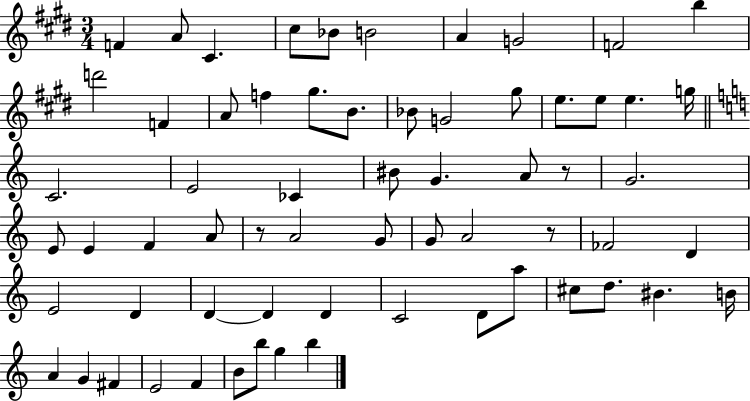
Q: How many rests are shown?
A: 3